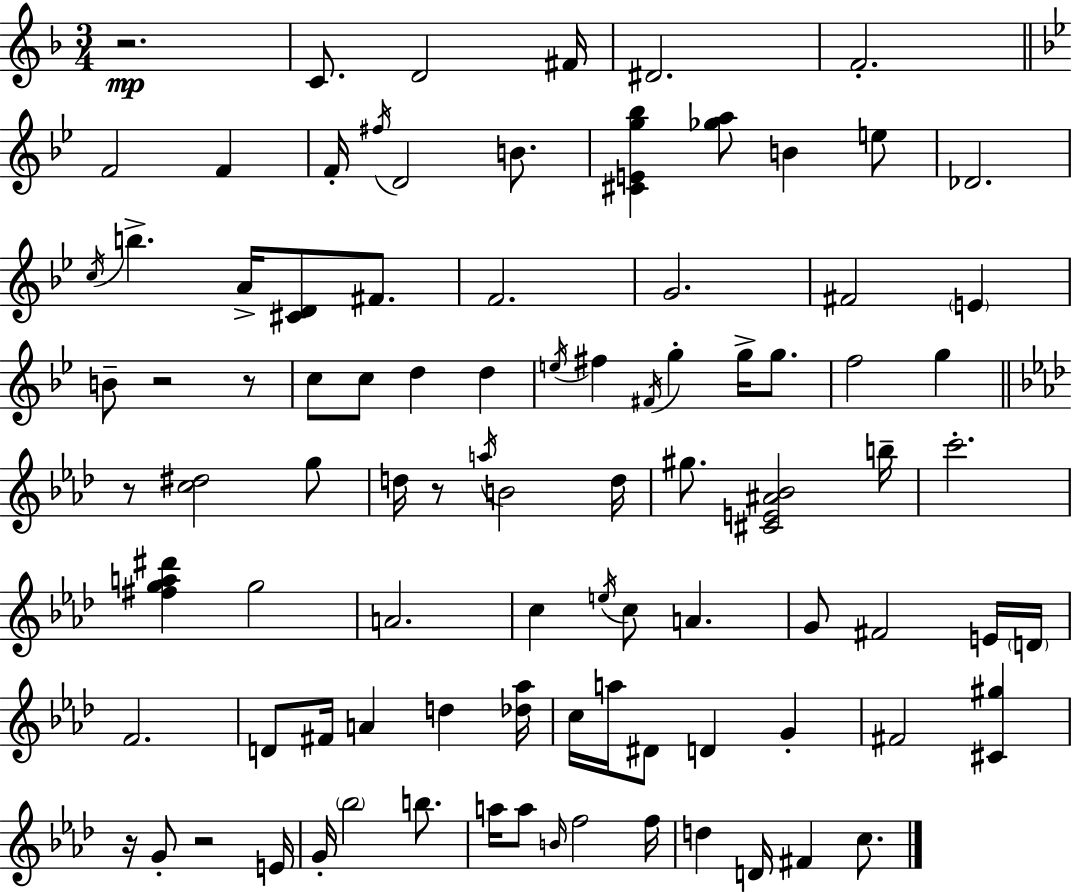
{
  \clef treble
  \numericTimeSignature
  \time 3/4
  \key d \minor
  r2.\mp | c'8. d'2 fis'16 | dis'2. | f'2.-. | \break \bar "||" \break \key bes \major f'2 f'4 | f'16-. \acciaccatura { fis''16 } d'2 b'8. | <cis' e' g'' bes''>4 <ges'' a''>8 b'4 e''8 | des'2. | \break \acciaccatura { c''16 } b''4.-> a'16-> <cis' d'>8 fis'8. | f'2. | g'2. | fis'2 \parenthesize e'4 | \break b'8-- r2 r8 | c''8 c''8 d''4 d''4 | \acciaccatura { e''16 } fis''4 \acciaccatura { fis'16 } g''4-. g''16-> g''8. | f''2 g''4 | \break \bar "||" \break \key aes \major r8 <c'' dis''>2 g''8 | d''16 r8 \acciaccatura { a''16 } b'2 d''16 | gis''8. <cis' e' ais' bes'>2 b''16-- | c'''2.-. | \break <fis'' g'' a'' dis'''>4 g''2 | a'2. | c''4 \acciaccatura { e''16 } c''8 a'4. | g'8 fis'2 e'16 \parenthesize d'16 | \break f'2. | d'8 fis'16 a'4 d''4 <des'' aes''>16 | c''16 a''16 dis'8 d'4 g'4-. | fis'2 <cis' gis''>4 | \break r16 g'8-. r2 e'16 | g'16-. \parenthesize bes''2 b''8. | a''16 a''8 \grace { b'16 } f''2 f''16 | d''4 d'16 fis'4 c''8. | \break \bar "|."
}